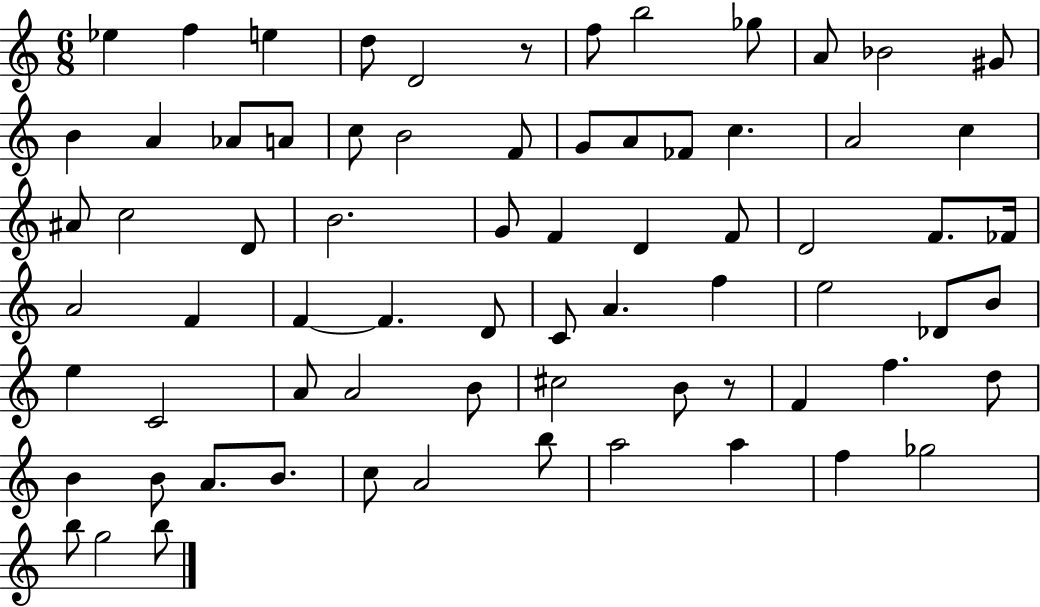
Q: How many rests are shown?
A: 2